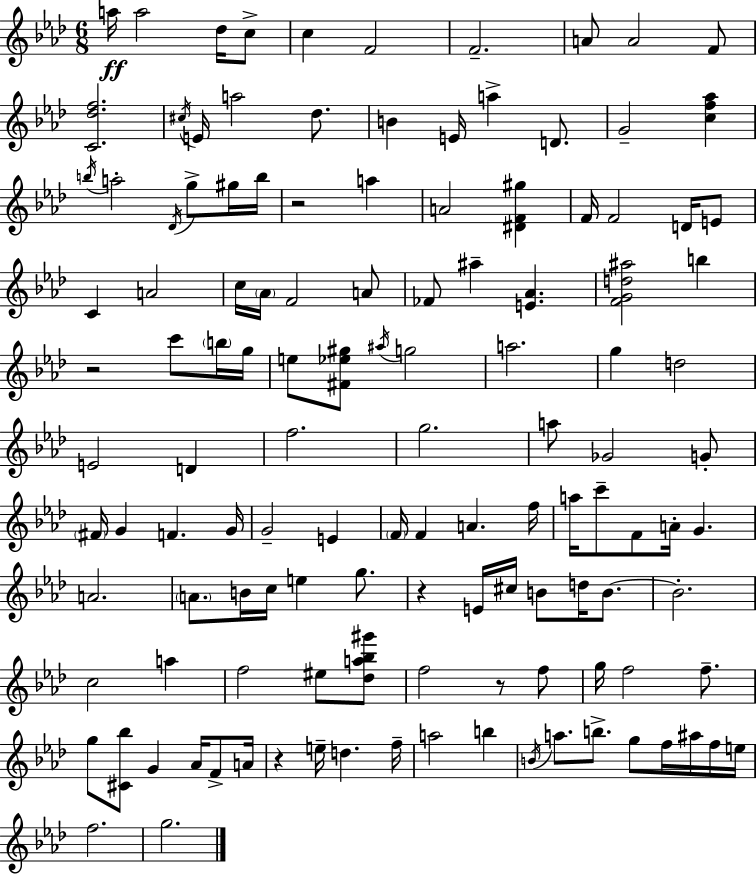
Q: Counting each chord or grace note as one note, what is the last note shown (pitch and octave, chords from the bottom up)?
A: G5